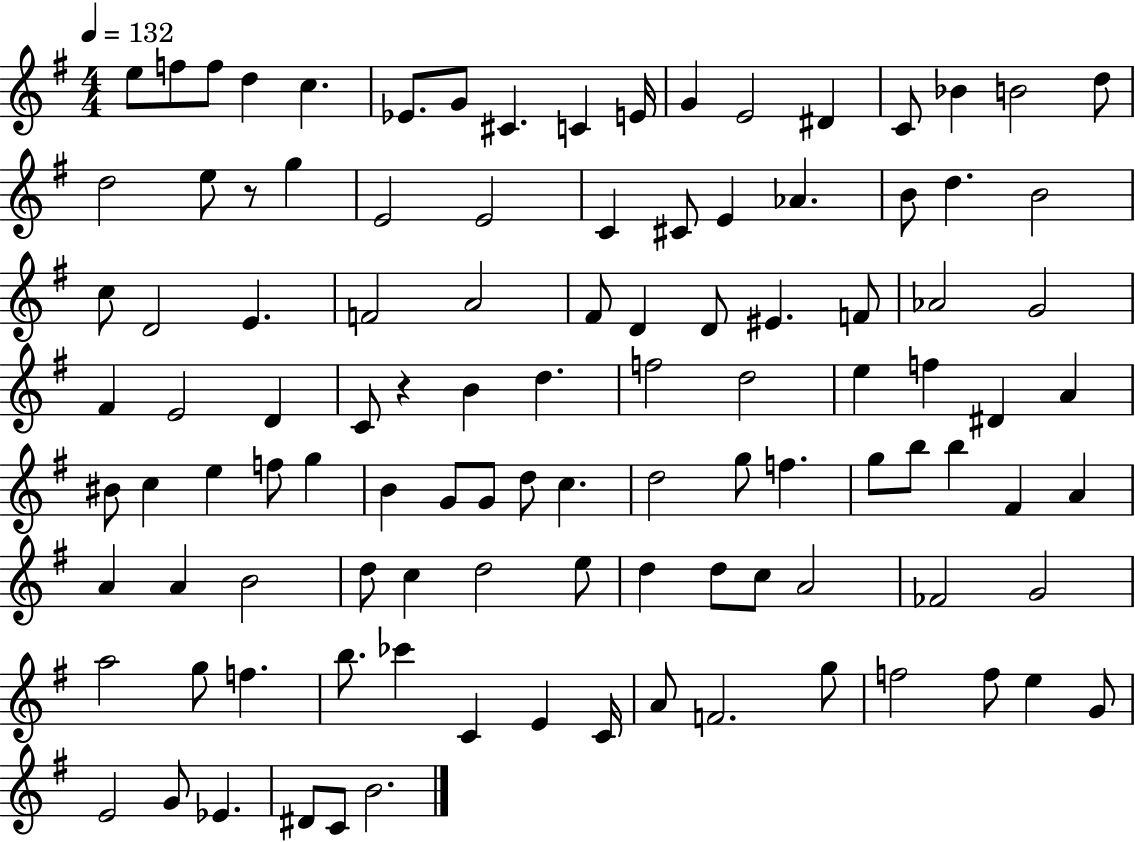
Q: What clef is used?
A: treble